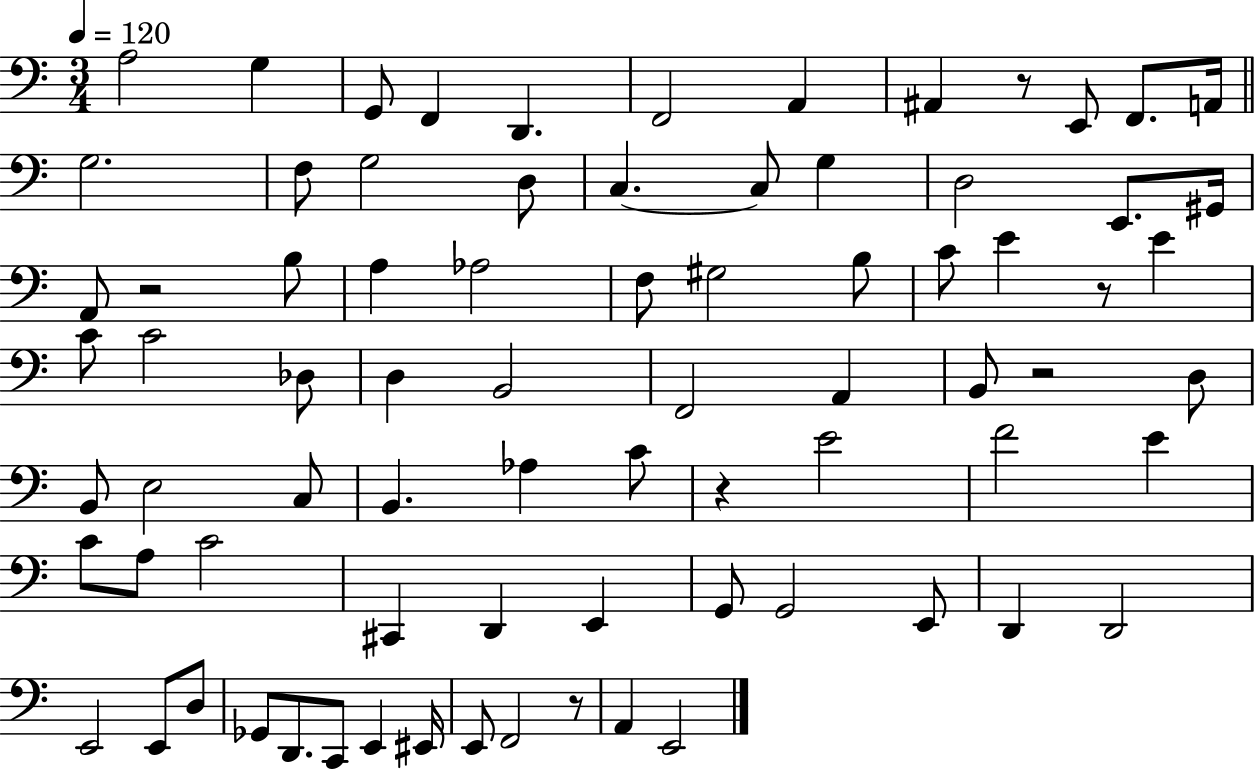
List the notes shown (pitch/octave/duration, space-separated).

A3/h G3/q G2/e F2/q D2/q. F2/h A2/q A#2/q R/e E2/e F2/e. A2/s G3/h. F3/e G3/h D3/e C3/q. C3/e G3/q D3/h E2/e. G#2/s A2/e R/h B3/e A3/q Ab3/h F3/e G#3/h B3/e C4/e E4/q R/e E4/q C4/e C4/h Db3/e D3/q B2/h F2/h A2/q B2/e R/h D3/e B2/e E3/h C3/e B2/q. Ab3/q C4/e R/q E4/h F4/h E4/q C4/e A3/e C4/h C#2/q D2/q E2/q G2/e G2/h E2/e D2/q D2/h E2/h E2/e D3/e Gb2/e D2/e. C2/e E2/q E#2/s E2/e F2/h R/e A2/q E2/h